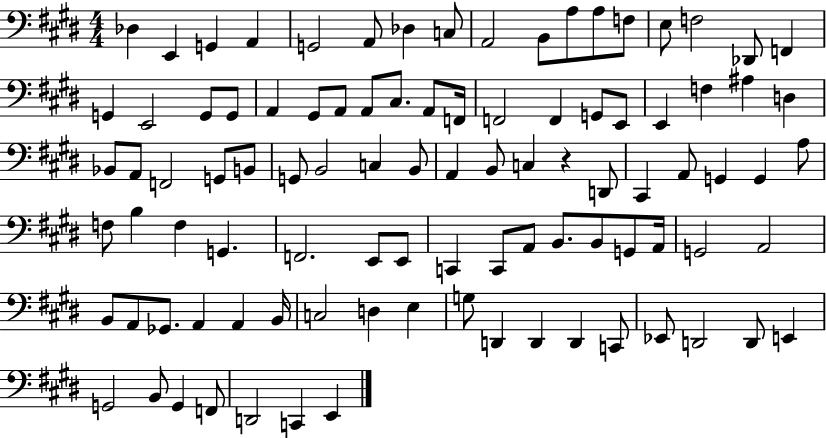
X:1
T:
M:4/4
L:1/8
K:E clef=bass
_D,2 E,,2 =G,,2 A,,2 | =G,,4 A,, _D,2 =C, | A,,4 B,, A, A, =F, | E, =F,4 _D,, =F,,2 |
=G,,2 E,,4 =G,, =G,, | A,,2 G,, A,, A,, C,3/2 A,, =F,,/2 | =F,,4 =F,,2 =G,, E,, | E,,2 =F,2 ^A,2 =D,2 |
_B,, A,, =F,,4 =G,, =B,, | =G,, B,,4 =C,2 B,, | A,,2 B,, =C,2 z2 =D,, | C,,2 A,, =G,,2 =G,,2 A, |
=F, B,2 =F,2 =G,,3 | =F,,6 E,, E,, | =C,,2 =C,, A,, B,,3/2 B,, =G,, A,,/2 | =G,,4 A,,4 |
B,, A,, _G,,3/2 A,,2 A,,2 B,,/2 | =C,4 =D,2 E,2 | =G, =D,,2 =D,,2 =D,,2 =C,, | _E,, =D,,4 =D,, =E,,2 |
=G,,4 B,, =G,,2 =F,, | =D,,4 =C,,2 E,,2 |]